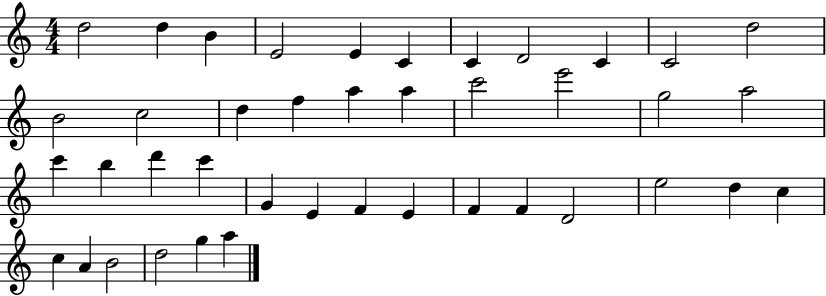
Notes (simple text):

D5/h D5/q B4/q E4/h E4/q C4/q C4/q D4/h C4/q C4/h D5/h B4/h C5/h D5/q F5/q A5/q A5/q C6/h E6/h G5/h A5/h C6/q B5/q D6/q C6/q G4/q E4/q F4/q E4/q F4/q F4/q D4/h E5/h D5/q C5/q C5/q A4/q B4/h D5/h G5/q A5/q